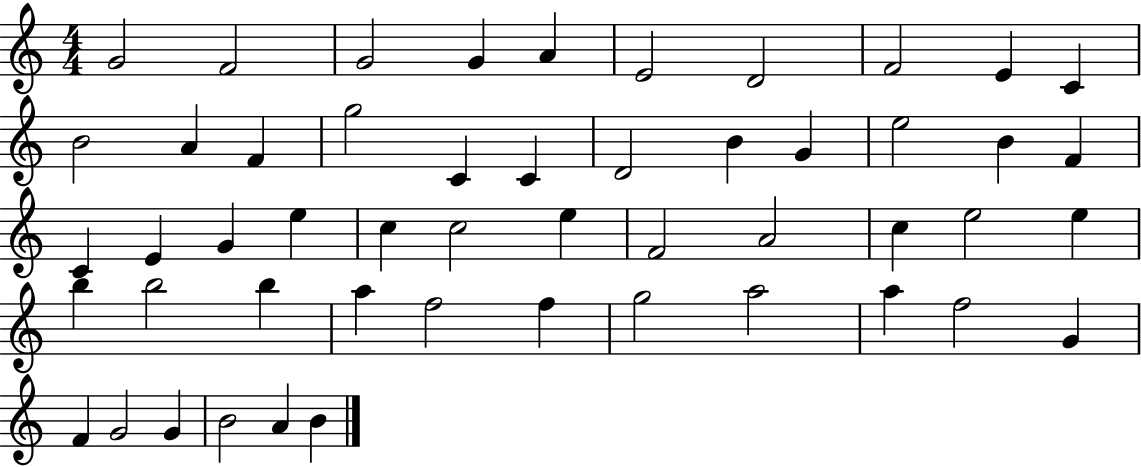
G4/h F4/h G4/h G4/q A4/q E4/h D4/h F4/h E4/q C4/q B4/h A4/q F4/q G5/h C4/q C4/q D4/h B4/q G4/q E5/h B4/q F4/q C4/q E4/q G4/q E5/q C5/q C5/h E5/q F4/h A4/h C5/q E5/h E5/q B5/q B5/h B5/q A5/q F5/h F5/q G5/h A5/h A5/q F5/h G4/q F4/q G4/h G4/q B4/h A4/q B4/q